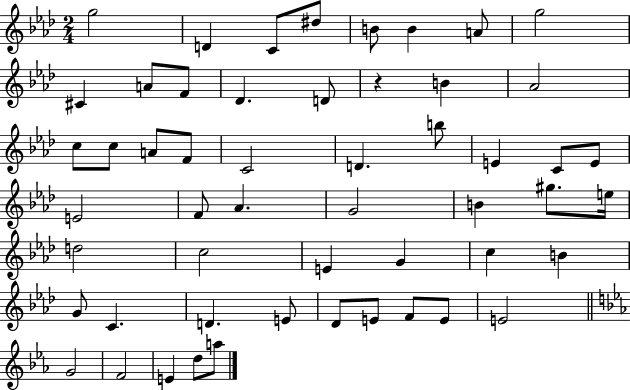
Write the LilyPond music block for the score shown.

{
  \clef treble
  \numericTimeSignature
  \time 2/4
  \key aes \major
  g''2 | d'4 c'8 dis''8 | b'8 b'4 a'8 | g''2 | \break cis'4 a'8 f'8 | des'4. d'8 | r4 b'4 | aes'2 | \break c''8 c''8 a'8 f'8 | c'2 | d'4. b''8 | e'4 c'8 e'8 | \break e'2 | f'8 aes'4. | g'2 | b'4 gis''8. e''16 | \break d''2 | c''2 | e'4 g'4 | c''4 b'4 | \break g'8 c'4. | d'4. e'8 | des'8 e'8 f'8 e'8 | e'2 | \break \bar "||" \break \key c \minor g'2 | f'2 | e'4 d''8 a''8 | \bar "|."
}